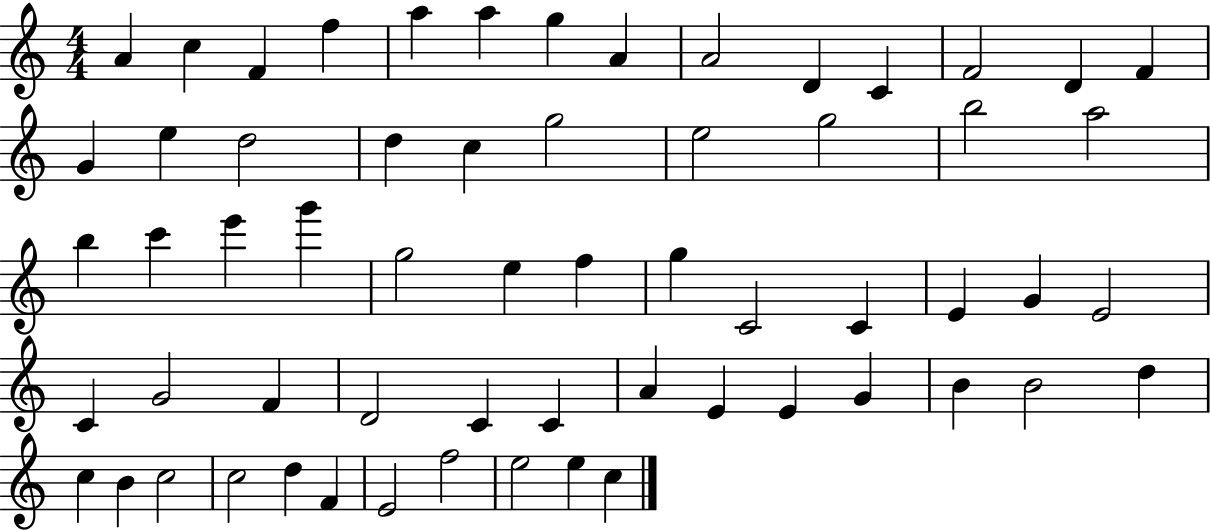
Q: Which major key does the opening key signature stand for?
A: C major